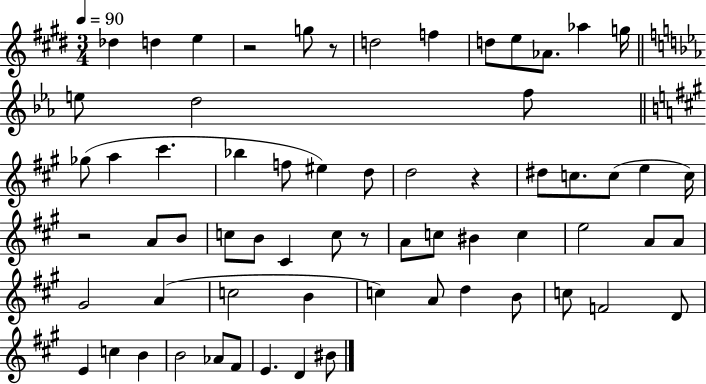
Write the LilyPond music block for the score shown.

{
  \clef treble
  \numericTimeSignature
  \time 3/4
  \key e \major
  \tempo 4 = 90
  des''4 d''4 e''4 | r2 g''8 r8 | d''2 f''4 | d''8 e''8 aes'8. aes''4 g''16 | \break \bar "||" \break \key ees \major e''8 d''2 f''8 | \bar "||" \break \key a \major ges''8( a''4 cis'''4. | bes''4 f''8 eis''4) d''8 | d''2 r4 | dis''8 c''8. c''8( e''4 c''16) | \break r2 a'8 b'8 | c''8 b'8 cis'4 c''8 r8 | a'8 c''8 bis'4 c''4 | e''2 a'8 a'8 | \break gis'2 a'4( | c''2 b'4 | c''4) a'8 d''4 b'8 | c''8 f'2 d'8 | \break e'4 c''4 b'4 | b'2 aes'8 fis'8 | e'4. d'4 bis'8 | \bar "|."
}